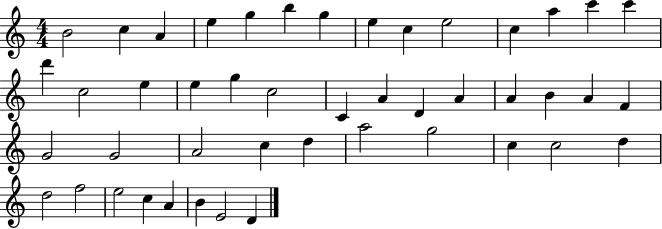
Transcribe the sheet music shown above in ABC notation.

X:1
T:
M:4/4
L:1/8
K:C
B4 c2 A2 | e2 g2 b2 g2 | e2 c2 e4 | c2 a2 c'2 c'2 |
d'2 c4 e2 | e2 g2 c4 | C2 A2 D2 A2 | A2 B2 A2 F2 |
G4 G4 | A4 c2 d2 | a4 g4 | c2 c4 d2 |
d4 f4 | e4 c2 A2 | B2 E4 D2 |]